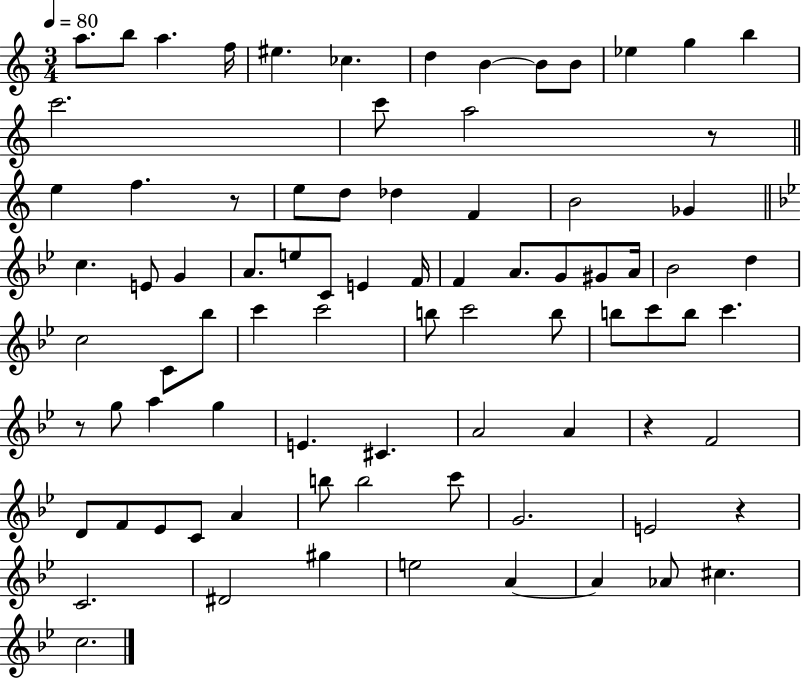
A5/e. B5/e A5/q. F5/s E#5/q. Cb5/q. D5/q B4/q B4/e B4/e Eb5/q G5/q B5/q C6/h. C6/e A5/h R/e E5/q F5/q. R/e E5/e D5/e Db5/q F4/q B4/h Gb4/q C5/q. E4/e G4/q A4/e. E5/e C4/e E4/q F4/s F4/q A4/e. G4/e G#4/e A4/s Bb4/h D5/q C5/h C4/e Bb5/e C6/q C6/h B5/e C6/h B5/e B5/e C6/e B5/e C6/q. R/e G5/e A5/q G5/q E4/q. C#4/q. A4/h A4/q R/q F4/h D4/e F4/e Eb4/e C4/e A4/q B5/e B5/h C6/e G4/h. E4/h R/q C4/h. D#4/h G#5/q E5/h A4/q A4/q Ab4/e C#5/q. C5/h.